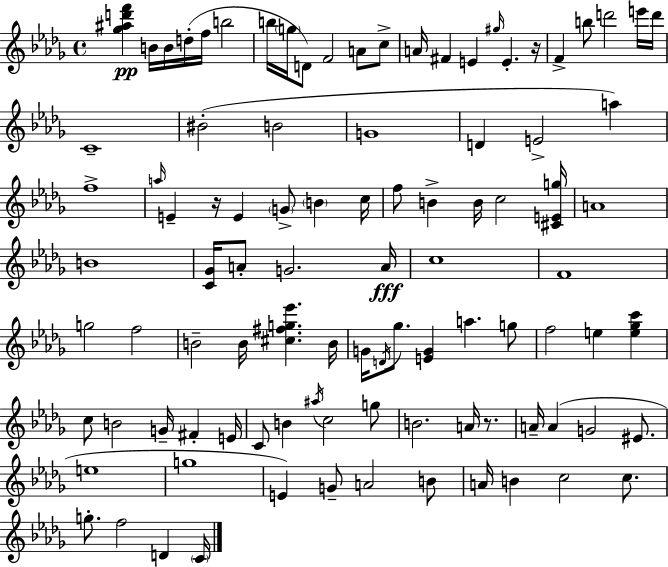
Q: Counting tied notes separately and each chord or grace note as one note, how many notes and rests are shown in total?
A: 97